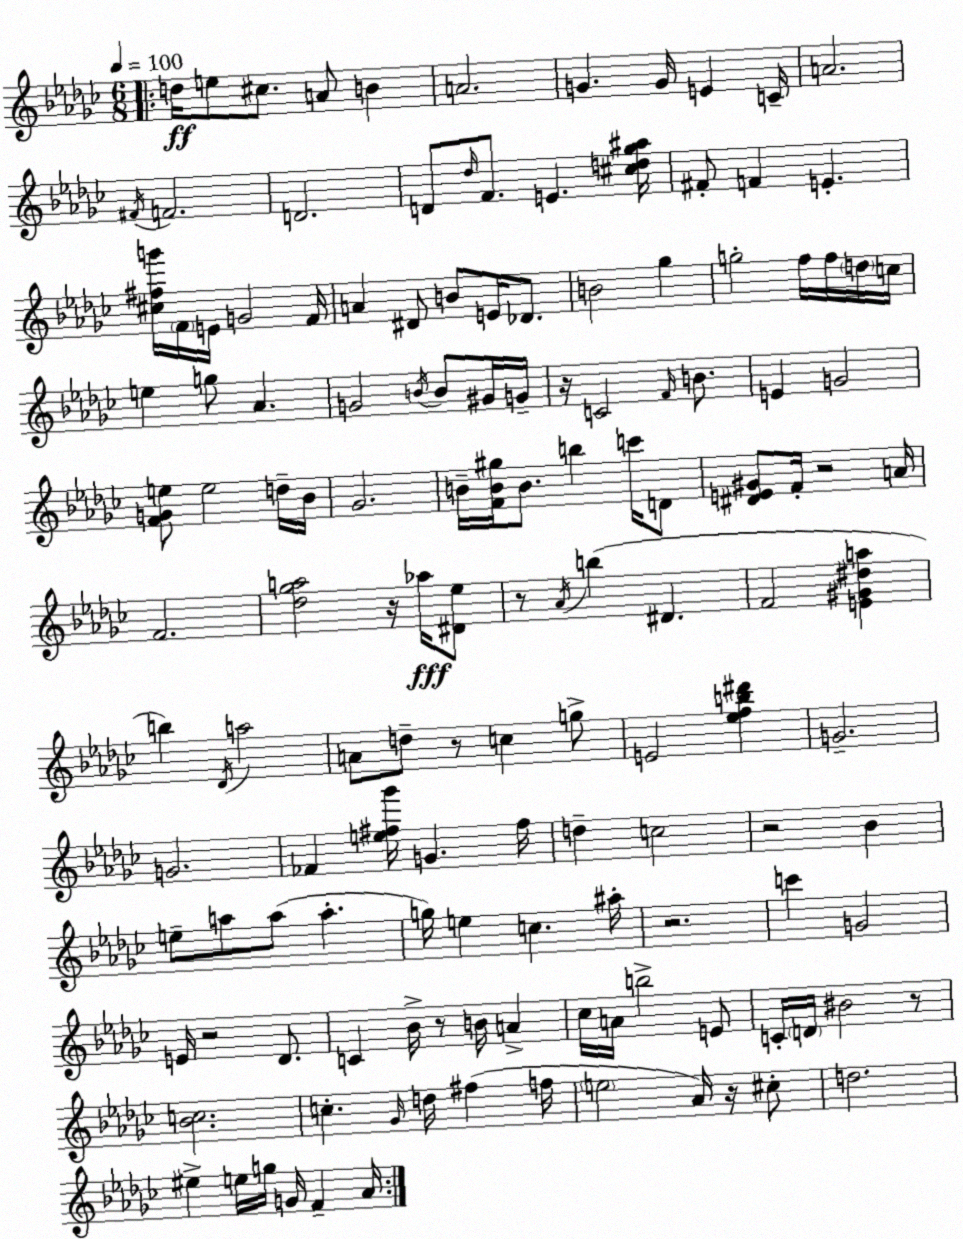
X:1
T:
M:6/8
L:1/8
Q:1/4=100
K:Ebm
|: !ff!=d/2 =e ^c3/2 =A =B2 | =A6 | =G3 =G/2 =E2 !tenuto!=C/2 | =A6 |
{/^F/2} =F6 | =D6 | =D {_d/2} F3/2 =E3 [^c=dg^a]/2 | .^F =F2 .=E3 |
[^c^f=g']/2 =F/2 =E/2 =G4 =F/2 | =A2 ^D =B =E/2 _D3/2 | =B4 g2 | .=g4 f/2 f/2 =d/2 =c/2 |
=e2 =g A3 | =G4 {/=B/2} =B ^G/2 !tenuto!=G/2 | z/2 =C4 {F/2} =B3/2 | =E2 =G4 |
[F=G=e] =e4 !tenuto!=d/2 B/2 | G6 | !tenuto!=B/2 [F=B^g]/2 =B3/2 =b2 =c'/2 =D | [^D=E^G] .F/2 z4 =A/2 |
F6 | [dg=a]4 z/2 !fff!_a/2 [^De] | z {/A/2} (=b2 ^D3 | F4 [=E^G^d=a]2 |
=b2) {/D/2} =a4 | =A !tenuto!=d z =c2 !accent!=g | =E4 [_ef=b^d']2 | !tenuto!=G6 |
=G6 | _F2 [=e^fg']/2 =G3 ^f/2 | !tenuto!=d2 =c4 | z4 B2 |
!tenuto!=e =a (=a .=a3 | =g/2) =e2 =c3 .^a/2 | z6 | =c'2 =G4 |
=E/2 z4 D3/2 | =C2 !accent!B/2 z =B/2 !accent!=A2 | c/2 =A/2 !accent!=b4 =E | .=C/2 =D/2 ^B4 z |
[B=c]6 | .=c3 {G/2} =d/2 (^f2 =f/2 | =e4 A/2) z/2 .^c | =d6 |
!accent!^e2 =e/2 =g/2 =G/2 !tenuto!F2 A/2 :|